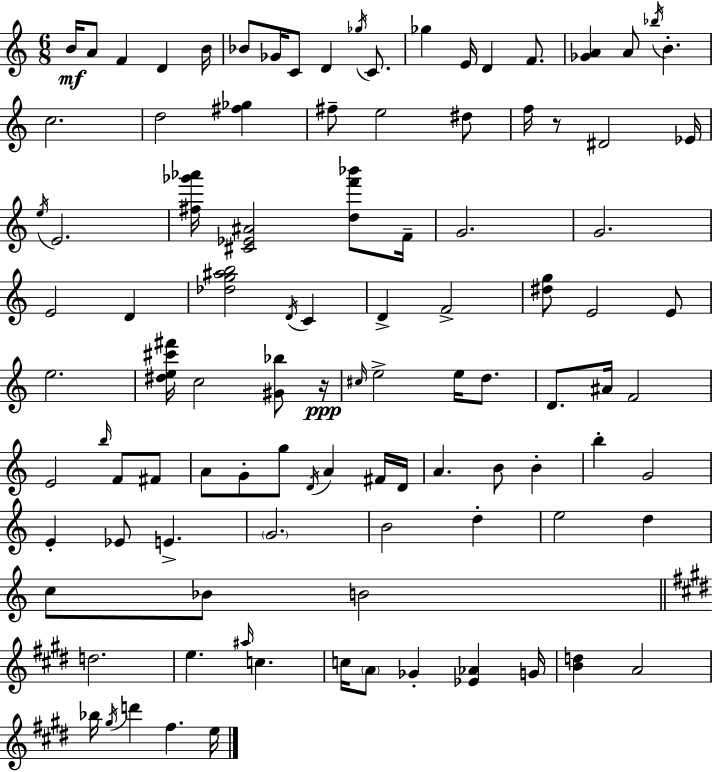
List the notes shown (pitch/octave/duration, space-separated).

B4/s A4/e F4/q D4/q B4/s Bb4/e Gb4/s C4/e D4/q {Gb5/s} C4/e. Gb5/q E4/s D4/q F4/e. [Gb4,A4]/q A4/e {Bb5/s} B4/q. C5/h. D5/h [F#5,Gb5]/q F#5/e E5/h D#5/e F5/s R/e D#4/h Eb4/s {E5/s} E4/h. [F#5,Gb6,Ab6]/s [C#4,Eb4,A#4]/h [D5,F6,Bb6]/e F4/s G4/h. G4/h. E4/h D4/q [Db5,G5,A#5,B5]/h {D4/s} C4/q D4/q F4/h [D#5,G5]/e E4/h E4/e E5/h. [D#5,E5,C#6,F#6]/s C5/h [G#4,Bb5]/e R/s {C#5/s} E5/h E5/s D5/e. D4/e. A#4/s F4/h E4/h {B5/s} F4/e F#4/e A4/e G4/e G5/e {D4/s} A4/q F#4/s D4/s A4/q. B4/e B4/q B5/q G4/h E4/q Eb4/e E4/q. G4/h. B4/h D5/q E5/h D5/q C5/e Bb4/e B4/h D5/h. E5/q. {A#5/s} C5/q. C5/s A4/e Gb4/q [Eb4,Ab4]/q G4/s [B4,D5]/q A4/h Bb5/s {G#5/s} D6/q F#5/q. E5/s